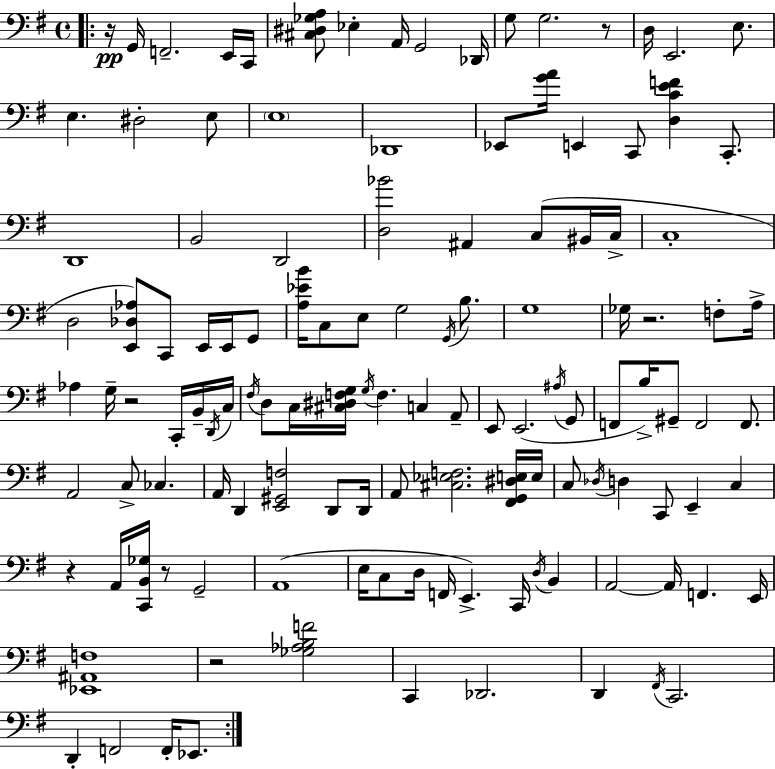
{
  \clef bass
  \time 4/4
  \defaultTimeSignature
  \key g \major
  \repeat volta 2 { \bar ".|:" r16\pp g,16 f,2.-- e,16 c,16 | <cis dis ges a>8 ees4-. a,16 g,2 des,16 | g8 g2. r8 | d16 e,2. e8. | \break e4. dis2-. e8 | \parenthesize e1 | des,1 | ees,8 <g' a'>16 e,4 c,8 <d c' e' f'>4 c,8.-. | \break d,1 | b,2 d,2 | <d bes'>2 ais,4 c8( bis,16 c16-> | c1-. | \break d2 <e, des aes>8) c,8 e,16 e,16 g,8 | <a ees' b'>16 c8 e8 g2 \acciaccatura { g,16 } b8. | g1 | ges16 r2. f8-. a16-> | \break aes4 g16-- r2 c,16-. b,16-- \acciaccatura { d,16 } c16 | \acciaccatura { fis16 } d8 c16 <cis dis f g>16 \acciaccatura { g16 } f4. c4 a,8-- | e,8 e,2.( \acciaccatura { ais16 } g,8 | f,8 b16->) gis,8-- f,2 f,8. | \break a,2 c8-> ces4. | a,16 d,4 <e, gis, f>2 d,8 d,16 | a,8 <cis ees f>2. <fis, g, dis e>16 e16 | c8 \acciaccatura { des16 } d4 c,8 e,4-- c4 | \break r4 a,16 <c, b, ges>16 r8 g,2-- | a,1( | e16 c8 d16 f,16 e,4.->) c,16 \acciaccatura { d16 } b,4 | a,2~ a,16 f,4. e,16 | \break <ees, ais, f>1 | r2 <ges aes b f'>2 | c,4 des,2. | d,4 \acciaccatura { fis,16 } c,2. | \break d,4-. f,2 f,16-. ees,8. | }
}